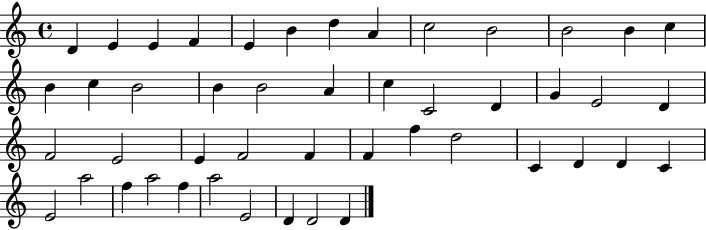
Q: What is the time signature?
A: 4/4